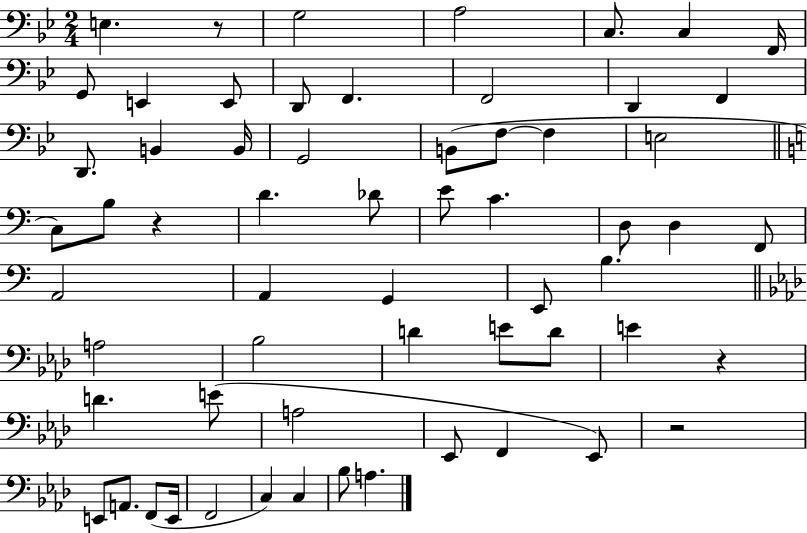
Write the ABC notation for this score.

X:1
T:
M:2/4
L:1/8
K:Bb clef=bass
=E,3 z | G,4 | A,4 | C,3/2 C,2 F,,/2 |
G,, =E,,2 =E,, | D,, F,,3 | F,,4 | D,,2 F,,2 |
D,,3/2 =B,,2 =B,,/2 | G,,4 | (=B,, F,- F,2 | =E,4 ||
K:C clef=bass
C,) B, z2 | D3 _D | E C3 | D, D,2 F,, |
A,,4 | A,,2 G,,2 | E,, B,3 ||
K:Fm clef=bass
=A,4 | B,4 | =D2 =E =D | =E2 z2 |
=D3 (=E | =A,4 | E,, F,,2 E,,) | z4 |
=E,, =A,,3/2 (F,, =E,,/2 | F,,4 | C,2) C,2 | B, =A,3 |]